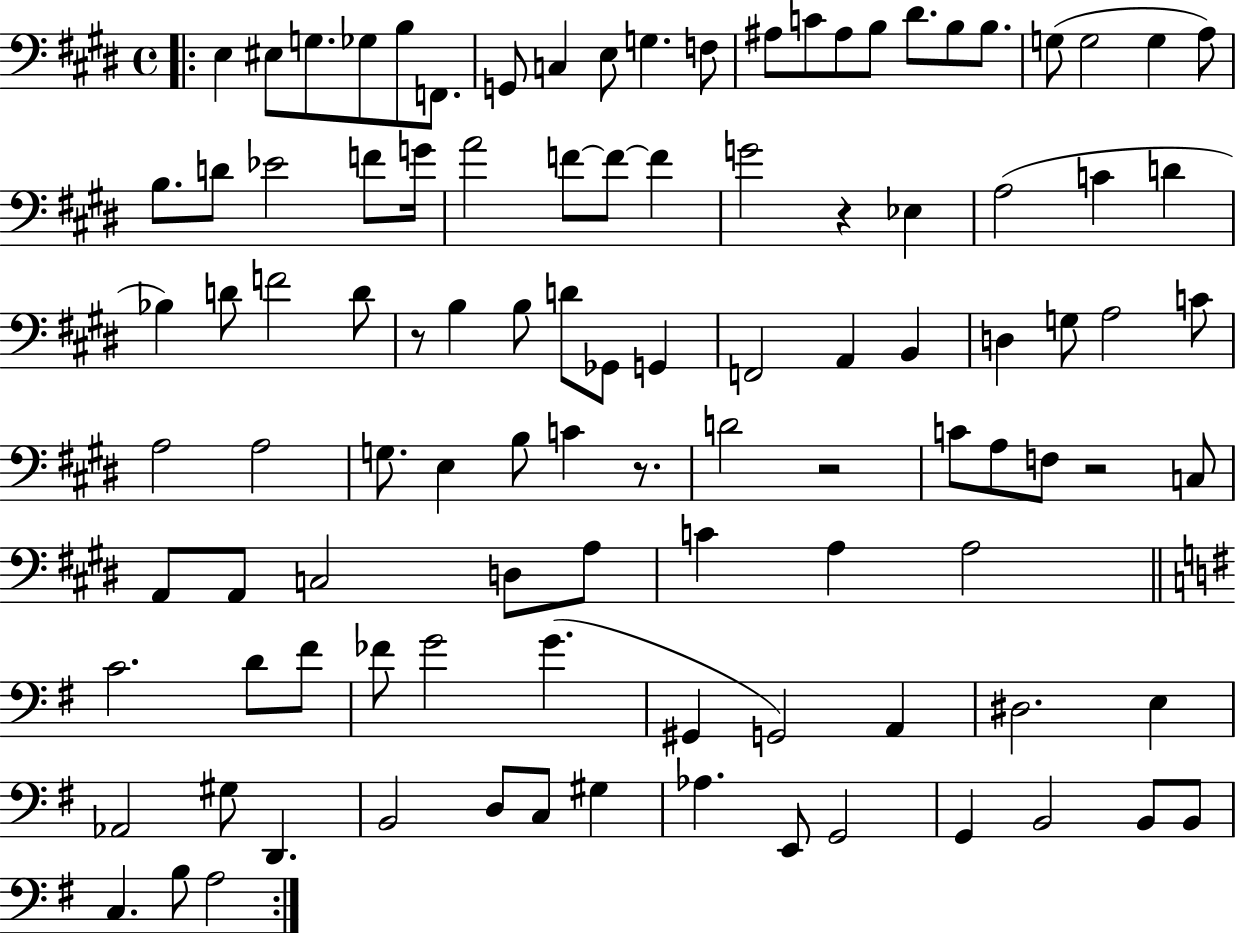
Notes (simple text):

E3/q E#3/e G3/e. Gb3/e B3/e F2/e. G2/e C3/q E3/e G3/q. F3/e A#3/e C4/e A#3/e B3/e D#4/e. B3/e B3/e. G3/e G3/h G3/q A3/e B3/e. D4/e Eb4/h F4/e G4/s A4/h F4/e F4/e F4/q G4/h R/q Eb3/q A3/h C4/q D4/q Bb3/q D4/e F4/h D4/e R/e B3/q B3/e D4/e Gb2/e G2/q F2/h A2/q B2/q D3/q G3/e A3/h C4/e A3/h A3/h G3/e. E3/q B3/e C4/q R/e. D4/h R/h C4/e A3/e F3/e R/h C3/e A2/e A2/e C3/h D3/e A3/e C4/q A3/q A3/h C4/h. D4/e F#4/e Fb4/e G4/h G4/q. G#2/q G2/h A2/q D#3/h. E3/q Ab2/h G#3/e D2/q. B2/h D3/e C3/e G#3/q Ab3/q. E2/e G2/h G2/q B2/h B2/e B2/e C3/q. B3/e A3/h